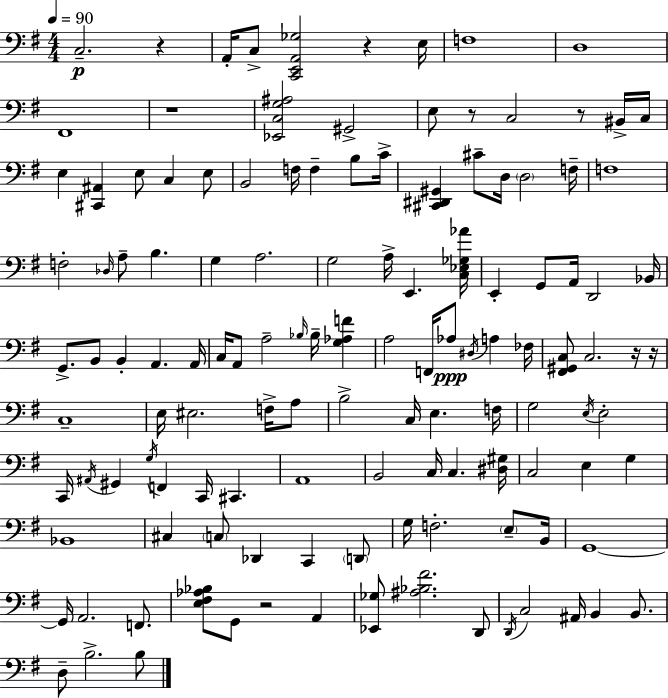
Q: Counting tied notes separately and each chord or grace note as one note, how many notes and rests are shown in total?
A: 127